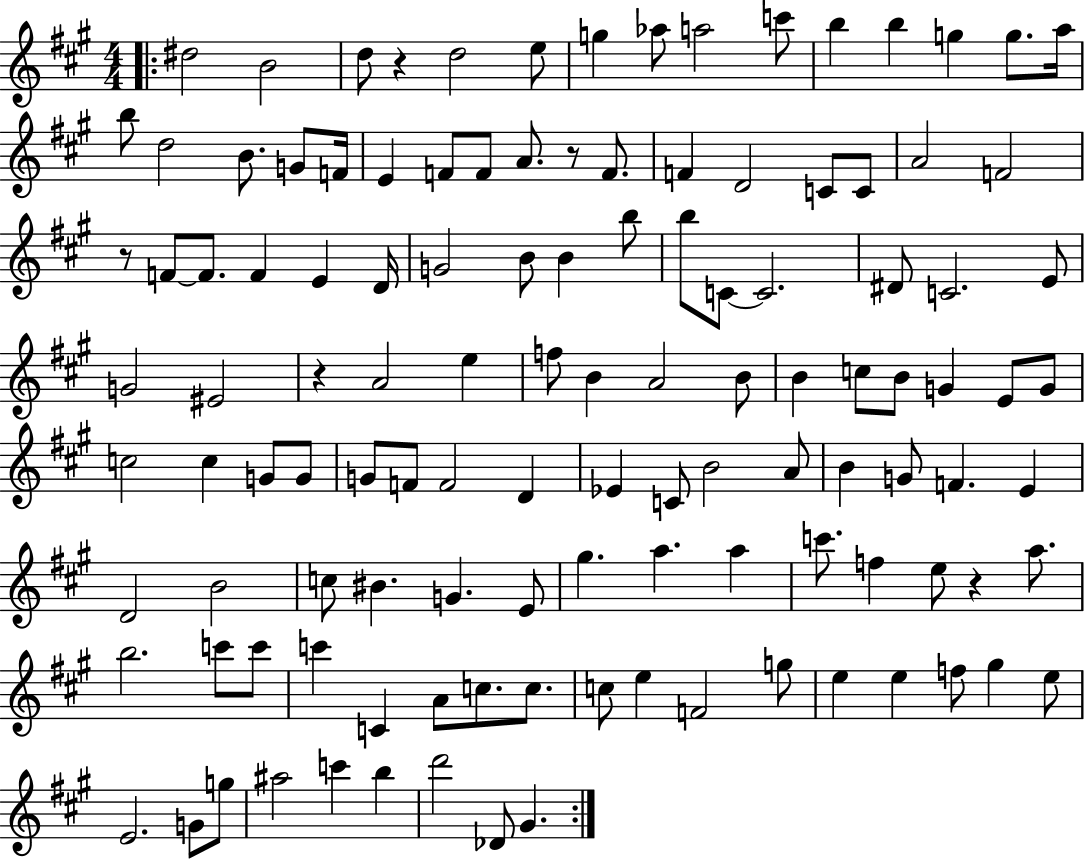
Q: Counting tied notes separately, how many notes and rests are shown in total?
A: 119